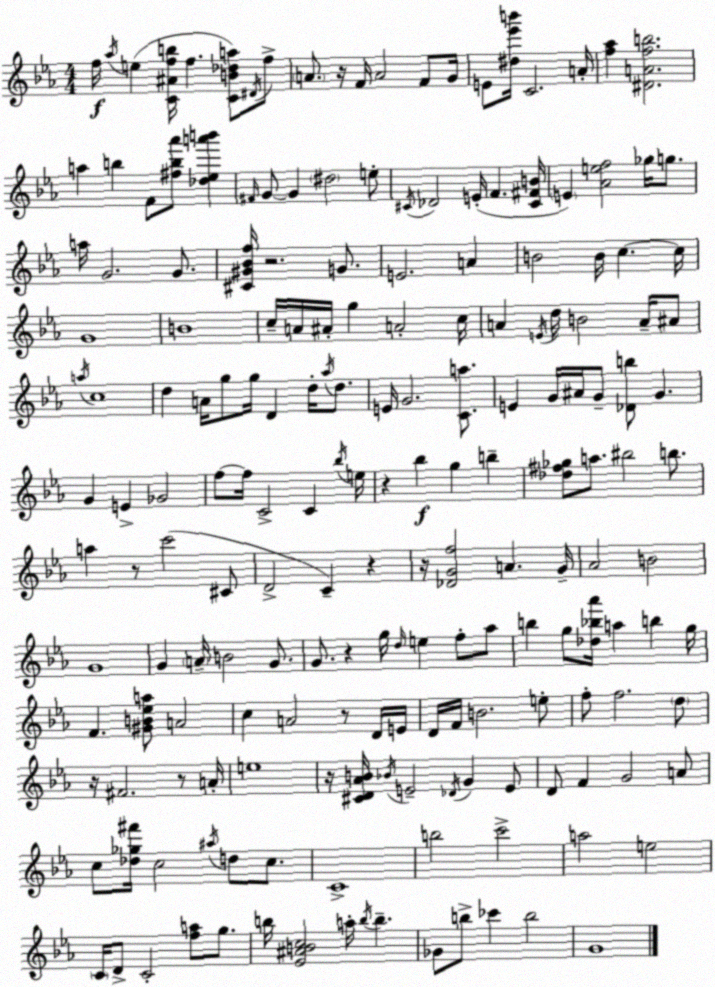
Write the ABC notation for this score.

X:1
T:
M:4/4
L:1/8
K:Eb
!f!f/2 {/a/2} (=e2 [C^Af=b]/2 f3 [C=B_d=a]) {/^D/2} !accent!f | =A3/2 z/2 F/2 =A4 F G/2 | =E [^d_e'=b']/2 C6 .=A/2 | [fa]2 [^D=Af=b]6 |
=a2 =b2 F [^f=b_a'] [_de=a'=b']2 | {^F/2} G- G2 ^d4 .=e | {/^C/2} _D4 (.=E/2 F3 [^C^F=B]/2 | =E2) [A=ef]4 _g/2 =g3/2 |
=a/2 G6 G3/2 | [^C^GBf]/2 z6 =G3/2 | =E6 =A2 | =B4 =B/2 c3- c/2 |
G8 | =B8 | !tenuto!c/2 =A/2 .^A/2 g2 .=A4 c/2 | =A2 {/=E/2} d/2 =B4 !tenuto!=A/2 ^A |
{/=a/2} c8 | d2 =A/2 g g/2 D2 .d/2 {/_a/2} d3/2 | =E/2 G6 [C=a]3/2 | =E2 G/2 ^A/2 !tenuto!G [_D=b] G3 |
G2 !accent!=E2 _G4 | f- f/2 !accent!C4 C2 {/b/2} =e/2 | z2 !f!b2 g2 !tenuto!=b2 | [_d^f_g] =a3/2 ^b4 =b3/2 |
=a2 z (c'4 ^C | !accent!D4 !tenuto!C2) z2 | z/2 [_DGf]4 =A3 !tenuto!G/2 | A4 =B4 |
G8 | G2 !tenuto!=A/2 =B4 G3/2 | G3/2 z2 g/2 {d/2} =e2 .f a | =b2 g [_d_ba']/2 =a2 =b2 g/2 |
F3 [^G=Be=a] =A4 | c2 =A4 z D/2 =E/2 | D/2 F/2 =B6 .=e | .f f6 d |
z/2 ^F6 z .=A/2 | =e8 | z/2 [^CDA=B]/2 {/_B/2} !tenuto!=E4 {/_D/2} G2 =E | D F2 G4 =A |
c [_d_g^f']/2 c4 {/^a/2} =d c3/2 | !accent!C8 | =b4 !accent!c'4 | =a4 =e4 |
C/2 !accent!D .C4 [f=a] g3/2 | =b/2 [E^A=Bc]4 .=a/2 {/=b/2} !tenuto!=b3 | _G !accent!=b _c'2 =b4 | G8 |]